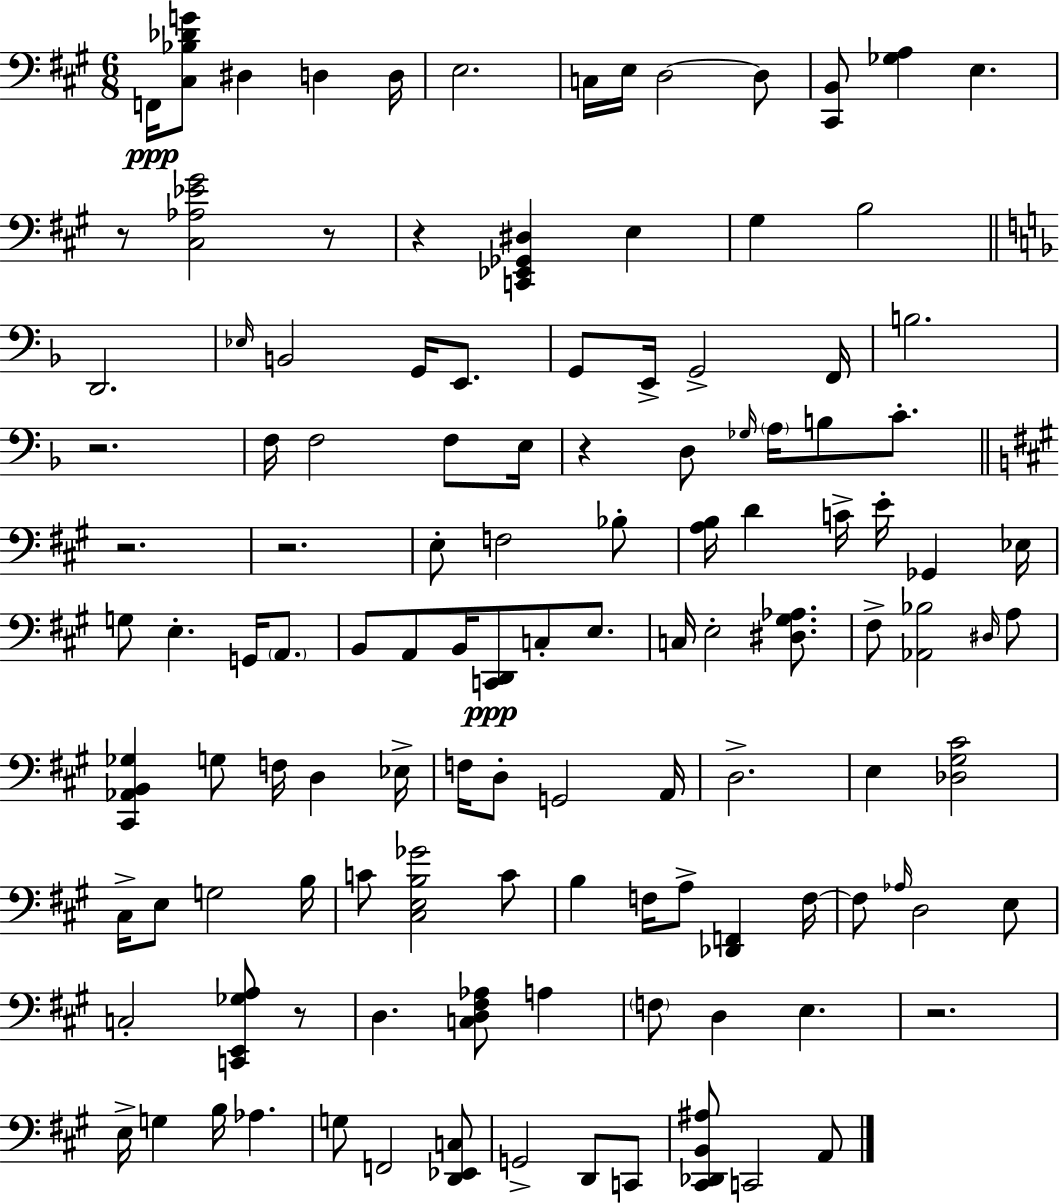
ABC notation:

X:1
T:
M:6/8
L:1/8
K:A clef=bass
!ppp!=F,,/2 [C,_B,_D=G] ^D,2 =D,2 =D,/2 | E,6 | =C,/2 E,/2 D,4- D, | [C,,B,,] [_G,A,]2 E,3 |
z [C,_A,_EG]4 z | z2 [=C,,_E,,_G,,^D,]2 =E,2 | G,2 B,4 ||
K:F clef=bass
D,,6 | {_E,/2} =B,,4 G,,/2 =E,,3/2 | G,, !accent!E,,/2 !accent!G,,4 F,,/2 | =B,6 |
z6 | F,/2 F,4 F, E,/2 | z2 D, {_G,/2} A,/2 =B, .C3/2 ||
K:A clef=bass
z6 | z6 | .E, =F,4 ._B, | [A,B,]/2 D2 !accent!=C/2 .E/2 _G,,2 _E,/2 |
=G, .E,3 =G,,/2 A,,3/2 | B,, A,, B,,/2 !ppp![=C,,D,,] .=C, E,3/2 | =C,/2 .E,4 [^D,G,_A,]3/2 | !accent!F, [_A,,_B,]4 {^D,/2} =A, |
[C,,_A,,B,,_G,]2 =G, =F,/2 D,2 !accent!_E,/2 | =F,/2 .D, =G,,4 A,,/2 | !accent!D,6 | E,2 [_D,G,C]4 |
!accent!C,/2 E, =G,4 B,/2 | =C [^C,E,B,_G]4 =C | B,2 =F,/2 !accent!A, [_D,,=F,,]2 =F,/2- | =F, {_A,/2} D,4 E, |
.=C,4 [=C,,E,,_G,A,] z | D,3 [=C,D,F,_A,] =A,2 | =F, D,2 E,3 | z6 |
!accent!E,/2 =G,2 B,/2 _A,3 | =G, =F,,4 [D,,_E,,=C,] | !accent!=G,,4 D,, =C,, | [C,,_D,,B,,^A,] =C,,4 =A,, |]